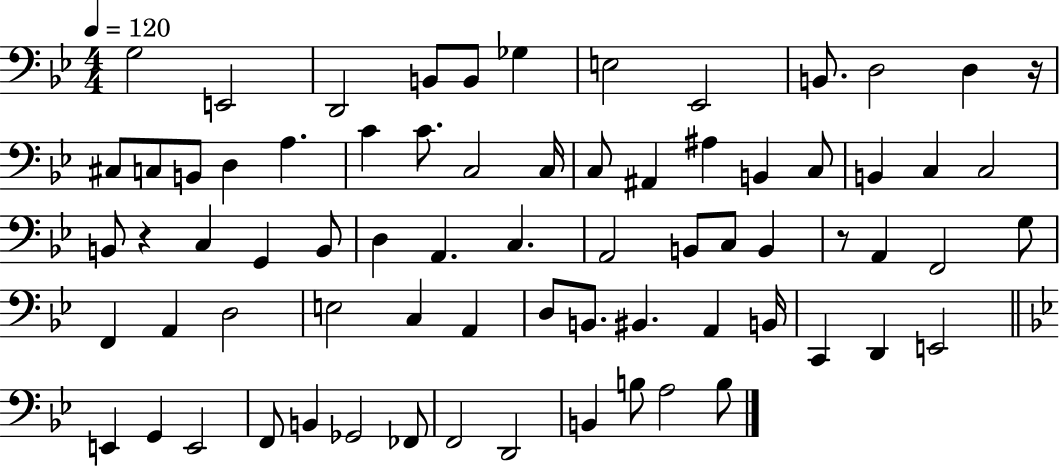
{
  \clef bass
  \numericTimeSignature
  \time 4/4
  \key bes \major
  \tempo 4 = 120
  g2 e,2 | d,2 b,8 b,8 ges4 | e2 ees,2 | b,8. d2 d4 r16 | \break cis8 c8 b,8 d4 a4. | c'4 c'8. c2 c16 | c8 ais,4 ais4 b,4 c8 | b,4 c4 c2 | \break b,8 r4 c4 g,4 b,8 | d4 a,4. c4. | a,2 b,8 c8 b,4 | r8 a,4 f,2 g8 | \break f,4 a,4 d2 | e2 c4 a,4 | d8 b,8. bis,4. a,4 b,16 | c,4 d,4 e,2 | \break \bar "||" \break \key bes \major e,4 g,4 e,2 | f,8 b,4 ges,2 fes,8 | f,2 d,2 | b,4 b8 a2 b8 | \break \bar "|."
}